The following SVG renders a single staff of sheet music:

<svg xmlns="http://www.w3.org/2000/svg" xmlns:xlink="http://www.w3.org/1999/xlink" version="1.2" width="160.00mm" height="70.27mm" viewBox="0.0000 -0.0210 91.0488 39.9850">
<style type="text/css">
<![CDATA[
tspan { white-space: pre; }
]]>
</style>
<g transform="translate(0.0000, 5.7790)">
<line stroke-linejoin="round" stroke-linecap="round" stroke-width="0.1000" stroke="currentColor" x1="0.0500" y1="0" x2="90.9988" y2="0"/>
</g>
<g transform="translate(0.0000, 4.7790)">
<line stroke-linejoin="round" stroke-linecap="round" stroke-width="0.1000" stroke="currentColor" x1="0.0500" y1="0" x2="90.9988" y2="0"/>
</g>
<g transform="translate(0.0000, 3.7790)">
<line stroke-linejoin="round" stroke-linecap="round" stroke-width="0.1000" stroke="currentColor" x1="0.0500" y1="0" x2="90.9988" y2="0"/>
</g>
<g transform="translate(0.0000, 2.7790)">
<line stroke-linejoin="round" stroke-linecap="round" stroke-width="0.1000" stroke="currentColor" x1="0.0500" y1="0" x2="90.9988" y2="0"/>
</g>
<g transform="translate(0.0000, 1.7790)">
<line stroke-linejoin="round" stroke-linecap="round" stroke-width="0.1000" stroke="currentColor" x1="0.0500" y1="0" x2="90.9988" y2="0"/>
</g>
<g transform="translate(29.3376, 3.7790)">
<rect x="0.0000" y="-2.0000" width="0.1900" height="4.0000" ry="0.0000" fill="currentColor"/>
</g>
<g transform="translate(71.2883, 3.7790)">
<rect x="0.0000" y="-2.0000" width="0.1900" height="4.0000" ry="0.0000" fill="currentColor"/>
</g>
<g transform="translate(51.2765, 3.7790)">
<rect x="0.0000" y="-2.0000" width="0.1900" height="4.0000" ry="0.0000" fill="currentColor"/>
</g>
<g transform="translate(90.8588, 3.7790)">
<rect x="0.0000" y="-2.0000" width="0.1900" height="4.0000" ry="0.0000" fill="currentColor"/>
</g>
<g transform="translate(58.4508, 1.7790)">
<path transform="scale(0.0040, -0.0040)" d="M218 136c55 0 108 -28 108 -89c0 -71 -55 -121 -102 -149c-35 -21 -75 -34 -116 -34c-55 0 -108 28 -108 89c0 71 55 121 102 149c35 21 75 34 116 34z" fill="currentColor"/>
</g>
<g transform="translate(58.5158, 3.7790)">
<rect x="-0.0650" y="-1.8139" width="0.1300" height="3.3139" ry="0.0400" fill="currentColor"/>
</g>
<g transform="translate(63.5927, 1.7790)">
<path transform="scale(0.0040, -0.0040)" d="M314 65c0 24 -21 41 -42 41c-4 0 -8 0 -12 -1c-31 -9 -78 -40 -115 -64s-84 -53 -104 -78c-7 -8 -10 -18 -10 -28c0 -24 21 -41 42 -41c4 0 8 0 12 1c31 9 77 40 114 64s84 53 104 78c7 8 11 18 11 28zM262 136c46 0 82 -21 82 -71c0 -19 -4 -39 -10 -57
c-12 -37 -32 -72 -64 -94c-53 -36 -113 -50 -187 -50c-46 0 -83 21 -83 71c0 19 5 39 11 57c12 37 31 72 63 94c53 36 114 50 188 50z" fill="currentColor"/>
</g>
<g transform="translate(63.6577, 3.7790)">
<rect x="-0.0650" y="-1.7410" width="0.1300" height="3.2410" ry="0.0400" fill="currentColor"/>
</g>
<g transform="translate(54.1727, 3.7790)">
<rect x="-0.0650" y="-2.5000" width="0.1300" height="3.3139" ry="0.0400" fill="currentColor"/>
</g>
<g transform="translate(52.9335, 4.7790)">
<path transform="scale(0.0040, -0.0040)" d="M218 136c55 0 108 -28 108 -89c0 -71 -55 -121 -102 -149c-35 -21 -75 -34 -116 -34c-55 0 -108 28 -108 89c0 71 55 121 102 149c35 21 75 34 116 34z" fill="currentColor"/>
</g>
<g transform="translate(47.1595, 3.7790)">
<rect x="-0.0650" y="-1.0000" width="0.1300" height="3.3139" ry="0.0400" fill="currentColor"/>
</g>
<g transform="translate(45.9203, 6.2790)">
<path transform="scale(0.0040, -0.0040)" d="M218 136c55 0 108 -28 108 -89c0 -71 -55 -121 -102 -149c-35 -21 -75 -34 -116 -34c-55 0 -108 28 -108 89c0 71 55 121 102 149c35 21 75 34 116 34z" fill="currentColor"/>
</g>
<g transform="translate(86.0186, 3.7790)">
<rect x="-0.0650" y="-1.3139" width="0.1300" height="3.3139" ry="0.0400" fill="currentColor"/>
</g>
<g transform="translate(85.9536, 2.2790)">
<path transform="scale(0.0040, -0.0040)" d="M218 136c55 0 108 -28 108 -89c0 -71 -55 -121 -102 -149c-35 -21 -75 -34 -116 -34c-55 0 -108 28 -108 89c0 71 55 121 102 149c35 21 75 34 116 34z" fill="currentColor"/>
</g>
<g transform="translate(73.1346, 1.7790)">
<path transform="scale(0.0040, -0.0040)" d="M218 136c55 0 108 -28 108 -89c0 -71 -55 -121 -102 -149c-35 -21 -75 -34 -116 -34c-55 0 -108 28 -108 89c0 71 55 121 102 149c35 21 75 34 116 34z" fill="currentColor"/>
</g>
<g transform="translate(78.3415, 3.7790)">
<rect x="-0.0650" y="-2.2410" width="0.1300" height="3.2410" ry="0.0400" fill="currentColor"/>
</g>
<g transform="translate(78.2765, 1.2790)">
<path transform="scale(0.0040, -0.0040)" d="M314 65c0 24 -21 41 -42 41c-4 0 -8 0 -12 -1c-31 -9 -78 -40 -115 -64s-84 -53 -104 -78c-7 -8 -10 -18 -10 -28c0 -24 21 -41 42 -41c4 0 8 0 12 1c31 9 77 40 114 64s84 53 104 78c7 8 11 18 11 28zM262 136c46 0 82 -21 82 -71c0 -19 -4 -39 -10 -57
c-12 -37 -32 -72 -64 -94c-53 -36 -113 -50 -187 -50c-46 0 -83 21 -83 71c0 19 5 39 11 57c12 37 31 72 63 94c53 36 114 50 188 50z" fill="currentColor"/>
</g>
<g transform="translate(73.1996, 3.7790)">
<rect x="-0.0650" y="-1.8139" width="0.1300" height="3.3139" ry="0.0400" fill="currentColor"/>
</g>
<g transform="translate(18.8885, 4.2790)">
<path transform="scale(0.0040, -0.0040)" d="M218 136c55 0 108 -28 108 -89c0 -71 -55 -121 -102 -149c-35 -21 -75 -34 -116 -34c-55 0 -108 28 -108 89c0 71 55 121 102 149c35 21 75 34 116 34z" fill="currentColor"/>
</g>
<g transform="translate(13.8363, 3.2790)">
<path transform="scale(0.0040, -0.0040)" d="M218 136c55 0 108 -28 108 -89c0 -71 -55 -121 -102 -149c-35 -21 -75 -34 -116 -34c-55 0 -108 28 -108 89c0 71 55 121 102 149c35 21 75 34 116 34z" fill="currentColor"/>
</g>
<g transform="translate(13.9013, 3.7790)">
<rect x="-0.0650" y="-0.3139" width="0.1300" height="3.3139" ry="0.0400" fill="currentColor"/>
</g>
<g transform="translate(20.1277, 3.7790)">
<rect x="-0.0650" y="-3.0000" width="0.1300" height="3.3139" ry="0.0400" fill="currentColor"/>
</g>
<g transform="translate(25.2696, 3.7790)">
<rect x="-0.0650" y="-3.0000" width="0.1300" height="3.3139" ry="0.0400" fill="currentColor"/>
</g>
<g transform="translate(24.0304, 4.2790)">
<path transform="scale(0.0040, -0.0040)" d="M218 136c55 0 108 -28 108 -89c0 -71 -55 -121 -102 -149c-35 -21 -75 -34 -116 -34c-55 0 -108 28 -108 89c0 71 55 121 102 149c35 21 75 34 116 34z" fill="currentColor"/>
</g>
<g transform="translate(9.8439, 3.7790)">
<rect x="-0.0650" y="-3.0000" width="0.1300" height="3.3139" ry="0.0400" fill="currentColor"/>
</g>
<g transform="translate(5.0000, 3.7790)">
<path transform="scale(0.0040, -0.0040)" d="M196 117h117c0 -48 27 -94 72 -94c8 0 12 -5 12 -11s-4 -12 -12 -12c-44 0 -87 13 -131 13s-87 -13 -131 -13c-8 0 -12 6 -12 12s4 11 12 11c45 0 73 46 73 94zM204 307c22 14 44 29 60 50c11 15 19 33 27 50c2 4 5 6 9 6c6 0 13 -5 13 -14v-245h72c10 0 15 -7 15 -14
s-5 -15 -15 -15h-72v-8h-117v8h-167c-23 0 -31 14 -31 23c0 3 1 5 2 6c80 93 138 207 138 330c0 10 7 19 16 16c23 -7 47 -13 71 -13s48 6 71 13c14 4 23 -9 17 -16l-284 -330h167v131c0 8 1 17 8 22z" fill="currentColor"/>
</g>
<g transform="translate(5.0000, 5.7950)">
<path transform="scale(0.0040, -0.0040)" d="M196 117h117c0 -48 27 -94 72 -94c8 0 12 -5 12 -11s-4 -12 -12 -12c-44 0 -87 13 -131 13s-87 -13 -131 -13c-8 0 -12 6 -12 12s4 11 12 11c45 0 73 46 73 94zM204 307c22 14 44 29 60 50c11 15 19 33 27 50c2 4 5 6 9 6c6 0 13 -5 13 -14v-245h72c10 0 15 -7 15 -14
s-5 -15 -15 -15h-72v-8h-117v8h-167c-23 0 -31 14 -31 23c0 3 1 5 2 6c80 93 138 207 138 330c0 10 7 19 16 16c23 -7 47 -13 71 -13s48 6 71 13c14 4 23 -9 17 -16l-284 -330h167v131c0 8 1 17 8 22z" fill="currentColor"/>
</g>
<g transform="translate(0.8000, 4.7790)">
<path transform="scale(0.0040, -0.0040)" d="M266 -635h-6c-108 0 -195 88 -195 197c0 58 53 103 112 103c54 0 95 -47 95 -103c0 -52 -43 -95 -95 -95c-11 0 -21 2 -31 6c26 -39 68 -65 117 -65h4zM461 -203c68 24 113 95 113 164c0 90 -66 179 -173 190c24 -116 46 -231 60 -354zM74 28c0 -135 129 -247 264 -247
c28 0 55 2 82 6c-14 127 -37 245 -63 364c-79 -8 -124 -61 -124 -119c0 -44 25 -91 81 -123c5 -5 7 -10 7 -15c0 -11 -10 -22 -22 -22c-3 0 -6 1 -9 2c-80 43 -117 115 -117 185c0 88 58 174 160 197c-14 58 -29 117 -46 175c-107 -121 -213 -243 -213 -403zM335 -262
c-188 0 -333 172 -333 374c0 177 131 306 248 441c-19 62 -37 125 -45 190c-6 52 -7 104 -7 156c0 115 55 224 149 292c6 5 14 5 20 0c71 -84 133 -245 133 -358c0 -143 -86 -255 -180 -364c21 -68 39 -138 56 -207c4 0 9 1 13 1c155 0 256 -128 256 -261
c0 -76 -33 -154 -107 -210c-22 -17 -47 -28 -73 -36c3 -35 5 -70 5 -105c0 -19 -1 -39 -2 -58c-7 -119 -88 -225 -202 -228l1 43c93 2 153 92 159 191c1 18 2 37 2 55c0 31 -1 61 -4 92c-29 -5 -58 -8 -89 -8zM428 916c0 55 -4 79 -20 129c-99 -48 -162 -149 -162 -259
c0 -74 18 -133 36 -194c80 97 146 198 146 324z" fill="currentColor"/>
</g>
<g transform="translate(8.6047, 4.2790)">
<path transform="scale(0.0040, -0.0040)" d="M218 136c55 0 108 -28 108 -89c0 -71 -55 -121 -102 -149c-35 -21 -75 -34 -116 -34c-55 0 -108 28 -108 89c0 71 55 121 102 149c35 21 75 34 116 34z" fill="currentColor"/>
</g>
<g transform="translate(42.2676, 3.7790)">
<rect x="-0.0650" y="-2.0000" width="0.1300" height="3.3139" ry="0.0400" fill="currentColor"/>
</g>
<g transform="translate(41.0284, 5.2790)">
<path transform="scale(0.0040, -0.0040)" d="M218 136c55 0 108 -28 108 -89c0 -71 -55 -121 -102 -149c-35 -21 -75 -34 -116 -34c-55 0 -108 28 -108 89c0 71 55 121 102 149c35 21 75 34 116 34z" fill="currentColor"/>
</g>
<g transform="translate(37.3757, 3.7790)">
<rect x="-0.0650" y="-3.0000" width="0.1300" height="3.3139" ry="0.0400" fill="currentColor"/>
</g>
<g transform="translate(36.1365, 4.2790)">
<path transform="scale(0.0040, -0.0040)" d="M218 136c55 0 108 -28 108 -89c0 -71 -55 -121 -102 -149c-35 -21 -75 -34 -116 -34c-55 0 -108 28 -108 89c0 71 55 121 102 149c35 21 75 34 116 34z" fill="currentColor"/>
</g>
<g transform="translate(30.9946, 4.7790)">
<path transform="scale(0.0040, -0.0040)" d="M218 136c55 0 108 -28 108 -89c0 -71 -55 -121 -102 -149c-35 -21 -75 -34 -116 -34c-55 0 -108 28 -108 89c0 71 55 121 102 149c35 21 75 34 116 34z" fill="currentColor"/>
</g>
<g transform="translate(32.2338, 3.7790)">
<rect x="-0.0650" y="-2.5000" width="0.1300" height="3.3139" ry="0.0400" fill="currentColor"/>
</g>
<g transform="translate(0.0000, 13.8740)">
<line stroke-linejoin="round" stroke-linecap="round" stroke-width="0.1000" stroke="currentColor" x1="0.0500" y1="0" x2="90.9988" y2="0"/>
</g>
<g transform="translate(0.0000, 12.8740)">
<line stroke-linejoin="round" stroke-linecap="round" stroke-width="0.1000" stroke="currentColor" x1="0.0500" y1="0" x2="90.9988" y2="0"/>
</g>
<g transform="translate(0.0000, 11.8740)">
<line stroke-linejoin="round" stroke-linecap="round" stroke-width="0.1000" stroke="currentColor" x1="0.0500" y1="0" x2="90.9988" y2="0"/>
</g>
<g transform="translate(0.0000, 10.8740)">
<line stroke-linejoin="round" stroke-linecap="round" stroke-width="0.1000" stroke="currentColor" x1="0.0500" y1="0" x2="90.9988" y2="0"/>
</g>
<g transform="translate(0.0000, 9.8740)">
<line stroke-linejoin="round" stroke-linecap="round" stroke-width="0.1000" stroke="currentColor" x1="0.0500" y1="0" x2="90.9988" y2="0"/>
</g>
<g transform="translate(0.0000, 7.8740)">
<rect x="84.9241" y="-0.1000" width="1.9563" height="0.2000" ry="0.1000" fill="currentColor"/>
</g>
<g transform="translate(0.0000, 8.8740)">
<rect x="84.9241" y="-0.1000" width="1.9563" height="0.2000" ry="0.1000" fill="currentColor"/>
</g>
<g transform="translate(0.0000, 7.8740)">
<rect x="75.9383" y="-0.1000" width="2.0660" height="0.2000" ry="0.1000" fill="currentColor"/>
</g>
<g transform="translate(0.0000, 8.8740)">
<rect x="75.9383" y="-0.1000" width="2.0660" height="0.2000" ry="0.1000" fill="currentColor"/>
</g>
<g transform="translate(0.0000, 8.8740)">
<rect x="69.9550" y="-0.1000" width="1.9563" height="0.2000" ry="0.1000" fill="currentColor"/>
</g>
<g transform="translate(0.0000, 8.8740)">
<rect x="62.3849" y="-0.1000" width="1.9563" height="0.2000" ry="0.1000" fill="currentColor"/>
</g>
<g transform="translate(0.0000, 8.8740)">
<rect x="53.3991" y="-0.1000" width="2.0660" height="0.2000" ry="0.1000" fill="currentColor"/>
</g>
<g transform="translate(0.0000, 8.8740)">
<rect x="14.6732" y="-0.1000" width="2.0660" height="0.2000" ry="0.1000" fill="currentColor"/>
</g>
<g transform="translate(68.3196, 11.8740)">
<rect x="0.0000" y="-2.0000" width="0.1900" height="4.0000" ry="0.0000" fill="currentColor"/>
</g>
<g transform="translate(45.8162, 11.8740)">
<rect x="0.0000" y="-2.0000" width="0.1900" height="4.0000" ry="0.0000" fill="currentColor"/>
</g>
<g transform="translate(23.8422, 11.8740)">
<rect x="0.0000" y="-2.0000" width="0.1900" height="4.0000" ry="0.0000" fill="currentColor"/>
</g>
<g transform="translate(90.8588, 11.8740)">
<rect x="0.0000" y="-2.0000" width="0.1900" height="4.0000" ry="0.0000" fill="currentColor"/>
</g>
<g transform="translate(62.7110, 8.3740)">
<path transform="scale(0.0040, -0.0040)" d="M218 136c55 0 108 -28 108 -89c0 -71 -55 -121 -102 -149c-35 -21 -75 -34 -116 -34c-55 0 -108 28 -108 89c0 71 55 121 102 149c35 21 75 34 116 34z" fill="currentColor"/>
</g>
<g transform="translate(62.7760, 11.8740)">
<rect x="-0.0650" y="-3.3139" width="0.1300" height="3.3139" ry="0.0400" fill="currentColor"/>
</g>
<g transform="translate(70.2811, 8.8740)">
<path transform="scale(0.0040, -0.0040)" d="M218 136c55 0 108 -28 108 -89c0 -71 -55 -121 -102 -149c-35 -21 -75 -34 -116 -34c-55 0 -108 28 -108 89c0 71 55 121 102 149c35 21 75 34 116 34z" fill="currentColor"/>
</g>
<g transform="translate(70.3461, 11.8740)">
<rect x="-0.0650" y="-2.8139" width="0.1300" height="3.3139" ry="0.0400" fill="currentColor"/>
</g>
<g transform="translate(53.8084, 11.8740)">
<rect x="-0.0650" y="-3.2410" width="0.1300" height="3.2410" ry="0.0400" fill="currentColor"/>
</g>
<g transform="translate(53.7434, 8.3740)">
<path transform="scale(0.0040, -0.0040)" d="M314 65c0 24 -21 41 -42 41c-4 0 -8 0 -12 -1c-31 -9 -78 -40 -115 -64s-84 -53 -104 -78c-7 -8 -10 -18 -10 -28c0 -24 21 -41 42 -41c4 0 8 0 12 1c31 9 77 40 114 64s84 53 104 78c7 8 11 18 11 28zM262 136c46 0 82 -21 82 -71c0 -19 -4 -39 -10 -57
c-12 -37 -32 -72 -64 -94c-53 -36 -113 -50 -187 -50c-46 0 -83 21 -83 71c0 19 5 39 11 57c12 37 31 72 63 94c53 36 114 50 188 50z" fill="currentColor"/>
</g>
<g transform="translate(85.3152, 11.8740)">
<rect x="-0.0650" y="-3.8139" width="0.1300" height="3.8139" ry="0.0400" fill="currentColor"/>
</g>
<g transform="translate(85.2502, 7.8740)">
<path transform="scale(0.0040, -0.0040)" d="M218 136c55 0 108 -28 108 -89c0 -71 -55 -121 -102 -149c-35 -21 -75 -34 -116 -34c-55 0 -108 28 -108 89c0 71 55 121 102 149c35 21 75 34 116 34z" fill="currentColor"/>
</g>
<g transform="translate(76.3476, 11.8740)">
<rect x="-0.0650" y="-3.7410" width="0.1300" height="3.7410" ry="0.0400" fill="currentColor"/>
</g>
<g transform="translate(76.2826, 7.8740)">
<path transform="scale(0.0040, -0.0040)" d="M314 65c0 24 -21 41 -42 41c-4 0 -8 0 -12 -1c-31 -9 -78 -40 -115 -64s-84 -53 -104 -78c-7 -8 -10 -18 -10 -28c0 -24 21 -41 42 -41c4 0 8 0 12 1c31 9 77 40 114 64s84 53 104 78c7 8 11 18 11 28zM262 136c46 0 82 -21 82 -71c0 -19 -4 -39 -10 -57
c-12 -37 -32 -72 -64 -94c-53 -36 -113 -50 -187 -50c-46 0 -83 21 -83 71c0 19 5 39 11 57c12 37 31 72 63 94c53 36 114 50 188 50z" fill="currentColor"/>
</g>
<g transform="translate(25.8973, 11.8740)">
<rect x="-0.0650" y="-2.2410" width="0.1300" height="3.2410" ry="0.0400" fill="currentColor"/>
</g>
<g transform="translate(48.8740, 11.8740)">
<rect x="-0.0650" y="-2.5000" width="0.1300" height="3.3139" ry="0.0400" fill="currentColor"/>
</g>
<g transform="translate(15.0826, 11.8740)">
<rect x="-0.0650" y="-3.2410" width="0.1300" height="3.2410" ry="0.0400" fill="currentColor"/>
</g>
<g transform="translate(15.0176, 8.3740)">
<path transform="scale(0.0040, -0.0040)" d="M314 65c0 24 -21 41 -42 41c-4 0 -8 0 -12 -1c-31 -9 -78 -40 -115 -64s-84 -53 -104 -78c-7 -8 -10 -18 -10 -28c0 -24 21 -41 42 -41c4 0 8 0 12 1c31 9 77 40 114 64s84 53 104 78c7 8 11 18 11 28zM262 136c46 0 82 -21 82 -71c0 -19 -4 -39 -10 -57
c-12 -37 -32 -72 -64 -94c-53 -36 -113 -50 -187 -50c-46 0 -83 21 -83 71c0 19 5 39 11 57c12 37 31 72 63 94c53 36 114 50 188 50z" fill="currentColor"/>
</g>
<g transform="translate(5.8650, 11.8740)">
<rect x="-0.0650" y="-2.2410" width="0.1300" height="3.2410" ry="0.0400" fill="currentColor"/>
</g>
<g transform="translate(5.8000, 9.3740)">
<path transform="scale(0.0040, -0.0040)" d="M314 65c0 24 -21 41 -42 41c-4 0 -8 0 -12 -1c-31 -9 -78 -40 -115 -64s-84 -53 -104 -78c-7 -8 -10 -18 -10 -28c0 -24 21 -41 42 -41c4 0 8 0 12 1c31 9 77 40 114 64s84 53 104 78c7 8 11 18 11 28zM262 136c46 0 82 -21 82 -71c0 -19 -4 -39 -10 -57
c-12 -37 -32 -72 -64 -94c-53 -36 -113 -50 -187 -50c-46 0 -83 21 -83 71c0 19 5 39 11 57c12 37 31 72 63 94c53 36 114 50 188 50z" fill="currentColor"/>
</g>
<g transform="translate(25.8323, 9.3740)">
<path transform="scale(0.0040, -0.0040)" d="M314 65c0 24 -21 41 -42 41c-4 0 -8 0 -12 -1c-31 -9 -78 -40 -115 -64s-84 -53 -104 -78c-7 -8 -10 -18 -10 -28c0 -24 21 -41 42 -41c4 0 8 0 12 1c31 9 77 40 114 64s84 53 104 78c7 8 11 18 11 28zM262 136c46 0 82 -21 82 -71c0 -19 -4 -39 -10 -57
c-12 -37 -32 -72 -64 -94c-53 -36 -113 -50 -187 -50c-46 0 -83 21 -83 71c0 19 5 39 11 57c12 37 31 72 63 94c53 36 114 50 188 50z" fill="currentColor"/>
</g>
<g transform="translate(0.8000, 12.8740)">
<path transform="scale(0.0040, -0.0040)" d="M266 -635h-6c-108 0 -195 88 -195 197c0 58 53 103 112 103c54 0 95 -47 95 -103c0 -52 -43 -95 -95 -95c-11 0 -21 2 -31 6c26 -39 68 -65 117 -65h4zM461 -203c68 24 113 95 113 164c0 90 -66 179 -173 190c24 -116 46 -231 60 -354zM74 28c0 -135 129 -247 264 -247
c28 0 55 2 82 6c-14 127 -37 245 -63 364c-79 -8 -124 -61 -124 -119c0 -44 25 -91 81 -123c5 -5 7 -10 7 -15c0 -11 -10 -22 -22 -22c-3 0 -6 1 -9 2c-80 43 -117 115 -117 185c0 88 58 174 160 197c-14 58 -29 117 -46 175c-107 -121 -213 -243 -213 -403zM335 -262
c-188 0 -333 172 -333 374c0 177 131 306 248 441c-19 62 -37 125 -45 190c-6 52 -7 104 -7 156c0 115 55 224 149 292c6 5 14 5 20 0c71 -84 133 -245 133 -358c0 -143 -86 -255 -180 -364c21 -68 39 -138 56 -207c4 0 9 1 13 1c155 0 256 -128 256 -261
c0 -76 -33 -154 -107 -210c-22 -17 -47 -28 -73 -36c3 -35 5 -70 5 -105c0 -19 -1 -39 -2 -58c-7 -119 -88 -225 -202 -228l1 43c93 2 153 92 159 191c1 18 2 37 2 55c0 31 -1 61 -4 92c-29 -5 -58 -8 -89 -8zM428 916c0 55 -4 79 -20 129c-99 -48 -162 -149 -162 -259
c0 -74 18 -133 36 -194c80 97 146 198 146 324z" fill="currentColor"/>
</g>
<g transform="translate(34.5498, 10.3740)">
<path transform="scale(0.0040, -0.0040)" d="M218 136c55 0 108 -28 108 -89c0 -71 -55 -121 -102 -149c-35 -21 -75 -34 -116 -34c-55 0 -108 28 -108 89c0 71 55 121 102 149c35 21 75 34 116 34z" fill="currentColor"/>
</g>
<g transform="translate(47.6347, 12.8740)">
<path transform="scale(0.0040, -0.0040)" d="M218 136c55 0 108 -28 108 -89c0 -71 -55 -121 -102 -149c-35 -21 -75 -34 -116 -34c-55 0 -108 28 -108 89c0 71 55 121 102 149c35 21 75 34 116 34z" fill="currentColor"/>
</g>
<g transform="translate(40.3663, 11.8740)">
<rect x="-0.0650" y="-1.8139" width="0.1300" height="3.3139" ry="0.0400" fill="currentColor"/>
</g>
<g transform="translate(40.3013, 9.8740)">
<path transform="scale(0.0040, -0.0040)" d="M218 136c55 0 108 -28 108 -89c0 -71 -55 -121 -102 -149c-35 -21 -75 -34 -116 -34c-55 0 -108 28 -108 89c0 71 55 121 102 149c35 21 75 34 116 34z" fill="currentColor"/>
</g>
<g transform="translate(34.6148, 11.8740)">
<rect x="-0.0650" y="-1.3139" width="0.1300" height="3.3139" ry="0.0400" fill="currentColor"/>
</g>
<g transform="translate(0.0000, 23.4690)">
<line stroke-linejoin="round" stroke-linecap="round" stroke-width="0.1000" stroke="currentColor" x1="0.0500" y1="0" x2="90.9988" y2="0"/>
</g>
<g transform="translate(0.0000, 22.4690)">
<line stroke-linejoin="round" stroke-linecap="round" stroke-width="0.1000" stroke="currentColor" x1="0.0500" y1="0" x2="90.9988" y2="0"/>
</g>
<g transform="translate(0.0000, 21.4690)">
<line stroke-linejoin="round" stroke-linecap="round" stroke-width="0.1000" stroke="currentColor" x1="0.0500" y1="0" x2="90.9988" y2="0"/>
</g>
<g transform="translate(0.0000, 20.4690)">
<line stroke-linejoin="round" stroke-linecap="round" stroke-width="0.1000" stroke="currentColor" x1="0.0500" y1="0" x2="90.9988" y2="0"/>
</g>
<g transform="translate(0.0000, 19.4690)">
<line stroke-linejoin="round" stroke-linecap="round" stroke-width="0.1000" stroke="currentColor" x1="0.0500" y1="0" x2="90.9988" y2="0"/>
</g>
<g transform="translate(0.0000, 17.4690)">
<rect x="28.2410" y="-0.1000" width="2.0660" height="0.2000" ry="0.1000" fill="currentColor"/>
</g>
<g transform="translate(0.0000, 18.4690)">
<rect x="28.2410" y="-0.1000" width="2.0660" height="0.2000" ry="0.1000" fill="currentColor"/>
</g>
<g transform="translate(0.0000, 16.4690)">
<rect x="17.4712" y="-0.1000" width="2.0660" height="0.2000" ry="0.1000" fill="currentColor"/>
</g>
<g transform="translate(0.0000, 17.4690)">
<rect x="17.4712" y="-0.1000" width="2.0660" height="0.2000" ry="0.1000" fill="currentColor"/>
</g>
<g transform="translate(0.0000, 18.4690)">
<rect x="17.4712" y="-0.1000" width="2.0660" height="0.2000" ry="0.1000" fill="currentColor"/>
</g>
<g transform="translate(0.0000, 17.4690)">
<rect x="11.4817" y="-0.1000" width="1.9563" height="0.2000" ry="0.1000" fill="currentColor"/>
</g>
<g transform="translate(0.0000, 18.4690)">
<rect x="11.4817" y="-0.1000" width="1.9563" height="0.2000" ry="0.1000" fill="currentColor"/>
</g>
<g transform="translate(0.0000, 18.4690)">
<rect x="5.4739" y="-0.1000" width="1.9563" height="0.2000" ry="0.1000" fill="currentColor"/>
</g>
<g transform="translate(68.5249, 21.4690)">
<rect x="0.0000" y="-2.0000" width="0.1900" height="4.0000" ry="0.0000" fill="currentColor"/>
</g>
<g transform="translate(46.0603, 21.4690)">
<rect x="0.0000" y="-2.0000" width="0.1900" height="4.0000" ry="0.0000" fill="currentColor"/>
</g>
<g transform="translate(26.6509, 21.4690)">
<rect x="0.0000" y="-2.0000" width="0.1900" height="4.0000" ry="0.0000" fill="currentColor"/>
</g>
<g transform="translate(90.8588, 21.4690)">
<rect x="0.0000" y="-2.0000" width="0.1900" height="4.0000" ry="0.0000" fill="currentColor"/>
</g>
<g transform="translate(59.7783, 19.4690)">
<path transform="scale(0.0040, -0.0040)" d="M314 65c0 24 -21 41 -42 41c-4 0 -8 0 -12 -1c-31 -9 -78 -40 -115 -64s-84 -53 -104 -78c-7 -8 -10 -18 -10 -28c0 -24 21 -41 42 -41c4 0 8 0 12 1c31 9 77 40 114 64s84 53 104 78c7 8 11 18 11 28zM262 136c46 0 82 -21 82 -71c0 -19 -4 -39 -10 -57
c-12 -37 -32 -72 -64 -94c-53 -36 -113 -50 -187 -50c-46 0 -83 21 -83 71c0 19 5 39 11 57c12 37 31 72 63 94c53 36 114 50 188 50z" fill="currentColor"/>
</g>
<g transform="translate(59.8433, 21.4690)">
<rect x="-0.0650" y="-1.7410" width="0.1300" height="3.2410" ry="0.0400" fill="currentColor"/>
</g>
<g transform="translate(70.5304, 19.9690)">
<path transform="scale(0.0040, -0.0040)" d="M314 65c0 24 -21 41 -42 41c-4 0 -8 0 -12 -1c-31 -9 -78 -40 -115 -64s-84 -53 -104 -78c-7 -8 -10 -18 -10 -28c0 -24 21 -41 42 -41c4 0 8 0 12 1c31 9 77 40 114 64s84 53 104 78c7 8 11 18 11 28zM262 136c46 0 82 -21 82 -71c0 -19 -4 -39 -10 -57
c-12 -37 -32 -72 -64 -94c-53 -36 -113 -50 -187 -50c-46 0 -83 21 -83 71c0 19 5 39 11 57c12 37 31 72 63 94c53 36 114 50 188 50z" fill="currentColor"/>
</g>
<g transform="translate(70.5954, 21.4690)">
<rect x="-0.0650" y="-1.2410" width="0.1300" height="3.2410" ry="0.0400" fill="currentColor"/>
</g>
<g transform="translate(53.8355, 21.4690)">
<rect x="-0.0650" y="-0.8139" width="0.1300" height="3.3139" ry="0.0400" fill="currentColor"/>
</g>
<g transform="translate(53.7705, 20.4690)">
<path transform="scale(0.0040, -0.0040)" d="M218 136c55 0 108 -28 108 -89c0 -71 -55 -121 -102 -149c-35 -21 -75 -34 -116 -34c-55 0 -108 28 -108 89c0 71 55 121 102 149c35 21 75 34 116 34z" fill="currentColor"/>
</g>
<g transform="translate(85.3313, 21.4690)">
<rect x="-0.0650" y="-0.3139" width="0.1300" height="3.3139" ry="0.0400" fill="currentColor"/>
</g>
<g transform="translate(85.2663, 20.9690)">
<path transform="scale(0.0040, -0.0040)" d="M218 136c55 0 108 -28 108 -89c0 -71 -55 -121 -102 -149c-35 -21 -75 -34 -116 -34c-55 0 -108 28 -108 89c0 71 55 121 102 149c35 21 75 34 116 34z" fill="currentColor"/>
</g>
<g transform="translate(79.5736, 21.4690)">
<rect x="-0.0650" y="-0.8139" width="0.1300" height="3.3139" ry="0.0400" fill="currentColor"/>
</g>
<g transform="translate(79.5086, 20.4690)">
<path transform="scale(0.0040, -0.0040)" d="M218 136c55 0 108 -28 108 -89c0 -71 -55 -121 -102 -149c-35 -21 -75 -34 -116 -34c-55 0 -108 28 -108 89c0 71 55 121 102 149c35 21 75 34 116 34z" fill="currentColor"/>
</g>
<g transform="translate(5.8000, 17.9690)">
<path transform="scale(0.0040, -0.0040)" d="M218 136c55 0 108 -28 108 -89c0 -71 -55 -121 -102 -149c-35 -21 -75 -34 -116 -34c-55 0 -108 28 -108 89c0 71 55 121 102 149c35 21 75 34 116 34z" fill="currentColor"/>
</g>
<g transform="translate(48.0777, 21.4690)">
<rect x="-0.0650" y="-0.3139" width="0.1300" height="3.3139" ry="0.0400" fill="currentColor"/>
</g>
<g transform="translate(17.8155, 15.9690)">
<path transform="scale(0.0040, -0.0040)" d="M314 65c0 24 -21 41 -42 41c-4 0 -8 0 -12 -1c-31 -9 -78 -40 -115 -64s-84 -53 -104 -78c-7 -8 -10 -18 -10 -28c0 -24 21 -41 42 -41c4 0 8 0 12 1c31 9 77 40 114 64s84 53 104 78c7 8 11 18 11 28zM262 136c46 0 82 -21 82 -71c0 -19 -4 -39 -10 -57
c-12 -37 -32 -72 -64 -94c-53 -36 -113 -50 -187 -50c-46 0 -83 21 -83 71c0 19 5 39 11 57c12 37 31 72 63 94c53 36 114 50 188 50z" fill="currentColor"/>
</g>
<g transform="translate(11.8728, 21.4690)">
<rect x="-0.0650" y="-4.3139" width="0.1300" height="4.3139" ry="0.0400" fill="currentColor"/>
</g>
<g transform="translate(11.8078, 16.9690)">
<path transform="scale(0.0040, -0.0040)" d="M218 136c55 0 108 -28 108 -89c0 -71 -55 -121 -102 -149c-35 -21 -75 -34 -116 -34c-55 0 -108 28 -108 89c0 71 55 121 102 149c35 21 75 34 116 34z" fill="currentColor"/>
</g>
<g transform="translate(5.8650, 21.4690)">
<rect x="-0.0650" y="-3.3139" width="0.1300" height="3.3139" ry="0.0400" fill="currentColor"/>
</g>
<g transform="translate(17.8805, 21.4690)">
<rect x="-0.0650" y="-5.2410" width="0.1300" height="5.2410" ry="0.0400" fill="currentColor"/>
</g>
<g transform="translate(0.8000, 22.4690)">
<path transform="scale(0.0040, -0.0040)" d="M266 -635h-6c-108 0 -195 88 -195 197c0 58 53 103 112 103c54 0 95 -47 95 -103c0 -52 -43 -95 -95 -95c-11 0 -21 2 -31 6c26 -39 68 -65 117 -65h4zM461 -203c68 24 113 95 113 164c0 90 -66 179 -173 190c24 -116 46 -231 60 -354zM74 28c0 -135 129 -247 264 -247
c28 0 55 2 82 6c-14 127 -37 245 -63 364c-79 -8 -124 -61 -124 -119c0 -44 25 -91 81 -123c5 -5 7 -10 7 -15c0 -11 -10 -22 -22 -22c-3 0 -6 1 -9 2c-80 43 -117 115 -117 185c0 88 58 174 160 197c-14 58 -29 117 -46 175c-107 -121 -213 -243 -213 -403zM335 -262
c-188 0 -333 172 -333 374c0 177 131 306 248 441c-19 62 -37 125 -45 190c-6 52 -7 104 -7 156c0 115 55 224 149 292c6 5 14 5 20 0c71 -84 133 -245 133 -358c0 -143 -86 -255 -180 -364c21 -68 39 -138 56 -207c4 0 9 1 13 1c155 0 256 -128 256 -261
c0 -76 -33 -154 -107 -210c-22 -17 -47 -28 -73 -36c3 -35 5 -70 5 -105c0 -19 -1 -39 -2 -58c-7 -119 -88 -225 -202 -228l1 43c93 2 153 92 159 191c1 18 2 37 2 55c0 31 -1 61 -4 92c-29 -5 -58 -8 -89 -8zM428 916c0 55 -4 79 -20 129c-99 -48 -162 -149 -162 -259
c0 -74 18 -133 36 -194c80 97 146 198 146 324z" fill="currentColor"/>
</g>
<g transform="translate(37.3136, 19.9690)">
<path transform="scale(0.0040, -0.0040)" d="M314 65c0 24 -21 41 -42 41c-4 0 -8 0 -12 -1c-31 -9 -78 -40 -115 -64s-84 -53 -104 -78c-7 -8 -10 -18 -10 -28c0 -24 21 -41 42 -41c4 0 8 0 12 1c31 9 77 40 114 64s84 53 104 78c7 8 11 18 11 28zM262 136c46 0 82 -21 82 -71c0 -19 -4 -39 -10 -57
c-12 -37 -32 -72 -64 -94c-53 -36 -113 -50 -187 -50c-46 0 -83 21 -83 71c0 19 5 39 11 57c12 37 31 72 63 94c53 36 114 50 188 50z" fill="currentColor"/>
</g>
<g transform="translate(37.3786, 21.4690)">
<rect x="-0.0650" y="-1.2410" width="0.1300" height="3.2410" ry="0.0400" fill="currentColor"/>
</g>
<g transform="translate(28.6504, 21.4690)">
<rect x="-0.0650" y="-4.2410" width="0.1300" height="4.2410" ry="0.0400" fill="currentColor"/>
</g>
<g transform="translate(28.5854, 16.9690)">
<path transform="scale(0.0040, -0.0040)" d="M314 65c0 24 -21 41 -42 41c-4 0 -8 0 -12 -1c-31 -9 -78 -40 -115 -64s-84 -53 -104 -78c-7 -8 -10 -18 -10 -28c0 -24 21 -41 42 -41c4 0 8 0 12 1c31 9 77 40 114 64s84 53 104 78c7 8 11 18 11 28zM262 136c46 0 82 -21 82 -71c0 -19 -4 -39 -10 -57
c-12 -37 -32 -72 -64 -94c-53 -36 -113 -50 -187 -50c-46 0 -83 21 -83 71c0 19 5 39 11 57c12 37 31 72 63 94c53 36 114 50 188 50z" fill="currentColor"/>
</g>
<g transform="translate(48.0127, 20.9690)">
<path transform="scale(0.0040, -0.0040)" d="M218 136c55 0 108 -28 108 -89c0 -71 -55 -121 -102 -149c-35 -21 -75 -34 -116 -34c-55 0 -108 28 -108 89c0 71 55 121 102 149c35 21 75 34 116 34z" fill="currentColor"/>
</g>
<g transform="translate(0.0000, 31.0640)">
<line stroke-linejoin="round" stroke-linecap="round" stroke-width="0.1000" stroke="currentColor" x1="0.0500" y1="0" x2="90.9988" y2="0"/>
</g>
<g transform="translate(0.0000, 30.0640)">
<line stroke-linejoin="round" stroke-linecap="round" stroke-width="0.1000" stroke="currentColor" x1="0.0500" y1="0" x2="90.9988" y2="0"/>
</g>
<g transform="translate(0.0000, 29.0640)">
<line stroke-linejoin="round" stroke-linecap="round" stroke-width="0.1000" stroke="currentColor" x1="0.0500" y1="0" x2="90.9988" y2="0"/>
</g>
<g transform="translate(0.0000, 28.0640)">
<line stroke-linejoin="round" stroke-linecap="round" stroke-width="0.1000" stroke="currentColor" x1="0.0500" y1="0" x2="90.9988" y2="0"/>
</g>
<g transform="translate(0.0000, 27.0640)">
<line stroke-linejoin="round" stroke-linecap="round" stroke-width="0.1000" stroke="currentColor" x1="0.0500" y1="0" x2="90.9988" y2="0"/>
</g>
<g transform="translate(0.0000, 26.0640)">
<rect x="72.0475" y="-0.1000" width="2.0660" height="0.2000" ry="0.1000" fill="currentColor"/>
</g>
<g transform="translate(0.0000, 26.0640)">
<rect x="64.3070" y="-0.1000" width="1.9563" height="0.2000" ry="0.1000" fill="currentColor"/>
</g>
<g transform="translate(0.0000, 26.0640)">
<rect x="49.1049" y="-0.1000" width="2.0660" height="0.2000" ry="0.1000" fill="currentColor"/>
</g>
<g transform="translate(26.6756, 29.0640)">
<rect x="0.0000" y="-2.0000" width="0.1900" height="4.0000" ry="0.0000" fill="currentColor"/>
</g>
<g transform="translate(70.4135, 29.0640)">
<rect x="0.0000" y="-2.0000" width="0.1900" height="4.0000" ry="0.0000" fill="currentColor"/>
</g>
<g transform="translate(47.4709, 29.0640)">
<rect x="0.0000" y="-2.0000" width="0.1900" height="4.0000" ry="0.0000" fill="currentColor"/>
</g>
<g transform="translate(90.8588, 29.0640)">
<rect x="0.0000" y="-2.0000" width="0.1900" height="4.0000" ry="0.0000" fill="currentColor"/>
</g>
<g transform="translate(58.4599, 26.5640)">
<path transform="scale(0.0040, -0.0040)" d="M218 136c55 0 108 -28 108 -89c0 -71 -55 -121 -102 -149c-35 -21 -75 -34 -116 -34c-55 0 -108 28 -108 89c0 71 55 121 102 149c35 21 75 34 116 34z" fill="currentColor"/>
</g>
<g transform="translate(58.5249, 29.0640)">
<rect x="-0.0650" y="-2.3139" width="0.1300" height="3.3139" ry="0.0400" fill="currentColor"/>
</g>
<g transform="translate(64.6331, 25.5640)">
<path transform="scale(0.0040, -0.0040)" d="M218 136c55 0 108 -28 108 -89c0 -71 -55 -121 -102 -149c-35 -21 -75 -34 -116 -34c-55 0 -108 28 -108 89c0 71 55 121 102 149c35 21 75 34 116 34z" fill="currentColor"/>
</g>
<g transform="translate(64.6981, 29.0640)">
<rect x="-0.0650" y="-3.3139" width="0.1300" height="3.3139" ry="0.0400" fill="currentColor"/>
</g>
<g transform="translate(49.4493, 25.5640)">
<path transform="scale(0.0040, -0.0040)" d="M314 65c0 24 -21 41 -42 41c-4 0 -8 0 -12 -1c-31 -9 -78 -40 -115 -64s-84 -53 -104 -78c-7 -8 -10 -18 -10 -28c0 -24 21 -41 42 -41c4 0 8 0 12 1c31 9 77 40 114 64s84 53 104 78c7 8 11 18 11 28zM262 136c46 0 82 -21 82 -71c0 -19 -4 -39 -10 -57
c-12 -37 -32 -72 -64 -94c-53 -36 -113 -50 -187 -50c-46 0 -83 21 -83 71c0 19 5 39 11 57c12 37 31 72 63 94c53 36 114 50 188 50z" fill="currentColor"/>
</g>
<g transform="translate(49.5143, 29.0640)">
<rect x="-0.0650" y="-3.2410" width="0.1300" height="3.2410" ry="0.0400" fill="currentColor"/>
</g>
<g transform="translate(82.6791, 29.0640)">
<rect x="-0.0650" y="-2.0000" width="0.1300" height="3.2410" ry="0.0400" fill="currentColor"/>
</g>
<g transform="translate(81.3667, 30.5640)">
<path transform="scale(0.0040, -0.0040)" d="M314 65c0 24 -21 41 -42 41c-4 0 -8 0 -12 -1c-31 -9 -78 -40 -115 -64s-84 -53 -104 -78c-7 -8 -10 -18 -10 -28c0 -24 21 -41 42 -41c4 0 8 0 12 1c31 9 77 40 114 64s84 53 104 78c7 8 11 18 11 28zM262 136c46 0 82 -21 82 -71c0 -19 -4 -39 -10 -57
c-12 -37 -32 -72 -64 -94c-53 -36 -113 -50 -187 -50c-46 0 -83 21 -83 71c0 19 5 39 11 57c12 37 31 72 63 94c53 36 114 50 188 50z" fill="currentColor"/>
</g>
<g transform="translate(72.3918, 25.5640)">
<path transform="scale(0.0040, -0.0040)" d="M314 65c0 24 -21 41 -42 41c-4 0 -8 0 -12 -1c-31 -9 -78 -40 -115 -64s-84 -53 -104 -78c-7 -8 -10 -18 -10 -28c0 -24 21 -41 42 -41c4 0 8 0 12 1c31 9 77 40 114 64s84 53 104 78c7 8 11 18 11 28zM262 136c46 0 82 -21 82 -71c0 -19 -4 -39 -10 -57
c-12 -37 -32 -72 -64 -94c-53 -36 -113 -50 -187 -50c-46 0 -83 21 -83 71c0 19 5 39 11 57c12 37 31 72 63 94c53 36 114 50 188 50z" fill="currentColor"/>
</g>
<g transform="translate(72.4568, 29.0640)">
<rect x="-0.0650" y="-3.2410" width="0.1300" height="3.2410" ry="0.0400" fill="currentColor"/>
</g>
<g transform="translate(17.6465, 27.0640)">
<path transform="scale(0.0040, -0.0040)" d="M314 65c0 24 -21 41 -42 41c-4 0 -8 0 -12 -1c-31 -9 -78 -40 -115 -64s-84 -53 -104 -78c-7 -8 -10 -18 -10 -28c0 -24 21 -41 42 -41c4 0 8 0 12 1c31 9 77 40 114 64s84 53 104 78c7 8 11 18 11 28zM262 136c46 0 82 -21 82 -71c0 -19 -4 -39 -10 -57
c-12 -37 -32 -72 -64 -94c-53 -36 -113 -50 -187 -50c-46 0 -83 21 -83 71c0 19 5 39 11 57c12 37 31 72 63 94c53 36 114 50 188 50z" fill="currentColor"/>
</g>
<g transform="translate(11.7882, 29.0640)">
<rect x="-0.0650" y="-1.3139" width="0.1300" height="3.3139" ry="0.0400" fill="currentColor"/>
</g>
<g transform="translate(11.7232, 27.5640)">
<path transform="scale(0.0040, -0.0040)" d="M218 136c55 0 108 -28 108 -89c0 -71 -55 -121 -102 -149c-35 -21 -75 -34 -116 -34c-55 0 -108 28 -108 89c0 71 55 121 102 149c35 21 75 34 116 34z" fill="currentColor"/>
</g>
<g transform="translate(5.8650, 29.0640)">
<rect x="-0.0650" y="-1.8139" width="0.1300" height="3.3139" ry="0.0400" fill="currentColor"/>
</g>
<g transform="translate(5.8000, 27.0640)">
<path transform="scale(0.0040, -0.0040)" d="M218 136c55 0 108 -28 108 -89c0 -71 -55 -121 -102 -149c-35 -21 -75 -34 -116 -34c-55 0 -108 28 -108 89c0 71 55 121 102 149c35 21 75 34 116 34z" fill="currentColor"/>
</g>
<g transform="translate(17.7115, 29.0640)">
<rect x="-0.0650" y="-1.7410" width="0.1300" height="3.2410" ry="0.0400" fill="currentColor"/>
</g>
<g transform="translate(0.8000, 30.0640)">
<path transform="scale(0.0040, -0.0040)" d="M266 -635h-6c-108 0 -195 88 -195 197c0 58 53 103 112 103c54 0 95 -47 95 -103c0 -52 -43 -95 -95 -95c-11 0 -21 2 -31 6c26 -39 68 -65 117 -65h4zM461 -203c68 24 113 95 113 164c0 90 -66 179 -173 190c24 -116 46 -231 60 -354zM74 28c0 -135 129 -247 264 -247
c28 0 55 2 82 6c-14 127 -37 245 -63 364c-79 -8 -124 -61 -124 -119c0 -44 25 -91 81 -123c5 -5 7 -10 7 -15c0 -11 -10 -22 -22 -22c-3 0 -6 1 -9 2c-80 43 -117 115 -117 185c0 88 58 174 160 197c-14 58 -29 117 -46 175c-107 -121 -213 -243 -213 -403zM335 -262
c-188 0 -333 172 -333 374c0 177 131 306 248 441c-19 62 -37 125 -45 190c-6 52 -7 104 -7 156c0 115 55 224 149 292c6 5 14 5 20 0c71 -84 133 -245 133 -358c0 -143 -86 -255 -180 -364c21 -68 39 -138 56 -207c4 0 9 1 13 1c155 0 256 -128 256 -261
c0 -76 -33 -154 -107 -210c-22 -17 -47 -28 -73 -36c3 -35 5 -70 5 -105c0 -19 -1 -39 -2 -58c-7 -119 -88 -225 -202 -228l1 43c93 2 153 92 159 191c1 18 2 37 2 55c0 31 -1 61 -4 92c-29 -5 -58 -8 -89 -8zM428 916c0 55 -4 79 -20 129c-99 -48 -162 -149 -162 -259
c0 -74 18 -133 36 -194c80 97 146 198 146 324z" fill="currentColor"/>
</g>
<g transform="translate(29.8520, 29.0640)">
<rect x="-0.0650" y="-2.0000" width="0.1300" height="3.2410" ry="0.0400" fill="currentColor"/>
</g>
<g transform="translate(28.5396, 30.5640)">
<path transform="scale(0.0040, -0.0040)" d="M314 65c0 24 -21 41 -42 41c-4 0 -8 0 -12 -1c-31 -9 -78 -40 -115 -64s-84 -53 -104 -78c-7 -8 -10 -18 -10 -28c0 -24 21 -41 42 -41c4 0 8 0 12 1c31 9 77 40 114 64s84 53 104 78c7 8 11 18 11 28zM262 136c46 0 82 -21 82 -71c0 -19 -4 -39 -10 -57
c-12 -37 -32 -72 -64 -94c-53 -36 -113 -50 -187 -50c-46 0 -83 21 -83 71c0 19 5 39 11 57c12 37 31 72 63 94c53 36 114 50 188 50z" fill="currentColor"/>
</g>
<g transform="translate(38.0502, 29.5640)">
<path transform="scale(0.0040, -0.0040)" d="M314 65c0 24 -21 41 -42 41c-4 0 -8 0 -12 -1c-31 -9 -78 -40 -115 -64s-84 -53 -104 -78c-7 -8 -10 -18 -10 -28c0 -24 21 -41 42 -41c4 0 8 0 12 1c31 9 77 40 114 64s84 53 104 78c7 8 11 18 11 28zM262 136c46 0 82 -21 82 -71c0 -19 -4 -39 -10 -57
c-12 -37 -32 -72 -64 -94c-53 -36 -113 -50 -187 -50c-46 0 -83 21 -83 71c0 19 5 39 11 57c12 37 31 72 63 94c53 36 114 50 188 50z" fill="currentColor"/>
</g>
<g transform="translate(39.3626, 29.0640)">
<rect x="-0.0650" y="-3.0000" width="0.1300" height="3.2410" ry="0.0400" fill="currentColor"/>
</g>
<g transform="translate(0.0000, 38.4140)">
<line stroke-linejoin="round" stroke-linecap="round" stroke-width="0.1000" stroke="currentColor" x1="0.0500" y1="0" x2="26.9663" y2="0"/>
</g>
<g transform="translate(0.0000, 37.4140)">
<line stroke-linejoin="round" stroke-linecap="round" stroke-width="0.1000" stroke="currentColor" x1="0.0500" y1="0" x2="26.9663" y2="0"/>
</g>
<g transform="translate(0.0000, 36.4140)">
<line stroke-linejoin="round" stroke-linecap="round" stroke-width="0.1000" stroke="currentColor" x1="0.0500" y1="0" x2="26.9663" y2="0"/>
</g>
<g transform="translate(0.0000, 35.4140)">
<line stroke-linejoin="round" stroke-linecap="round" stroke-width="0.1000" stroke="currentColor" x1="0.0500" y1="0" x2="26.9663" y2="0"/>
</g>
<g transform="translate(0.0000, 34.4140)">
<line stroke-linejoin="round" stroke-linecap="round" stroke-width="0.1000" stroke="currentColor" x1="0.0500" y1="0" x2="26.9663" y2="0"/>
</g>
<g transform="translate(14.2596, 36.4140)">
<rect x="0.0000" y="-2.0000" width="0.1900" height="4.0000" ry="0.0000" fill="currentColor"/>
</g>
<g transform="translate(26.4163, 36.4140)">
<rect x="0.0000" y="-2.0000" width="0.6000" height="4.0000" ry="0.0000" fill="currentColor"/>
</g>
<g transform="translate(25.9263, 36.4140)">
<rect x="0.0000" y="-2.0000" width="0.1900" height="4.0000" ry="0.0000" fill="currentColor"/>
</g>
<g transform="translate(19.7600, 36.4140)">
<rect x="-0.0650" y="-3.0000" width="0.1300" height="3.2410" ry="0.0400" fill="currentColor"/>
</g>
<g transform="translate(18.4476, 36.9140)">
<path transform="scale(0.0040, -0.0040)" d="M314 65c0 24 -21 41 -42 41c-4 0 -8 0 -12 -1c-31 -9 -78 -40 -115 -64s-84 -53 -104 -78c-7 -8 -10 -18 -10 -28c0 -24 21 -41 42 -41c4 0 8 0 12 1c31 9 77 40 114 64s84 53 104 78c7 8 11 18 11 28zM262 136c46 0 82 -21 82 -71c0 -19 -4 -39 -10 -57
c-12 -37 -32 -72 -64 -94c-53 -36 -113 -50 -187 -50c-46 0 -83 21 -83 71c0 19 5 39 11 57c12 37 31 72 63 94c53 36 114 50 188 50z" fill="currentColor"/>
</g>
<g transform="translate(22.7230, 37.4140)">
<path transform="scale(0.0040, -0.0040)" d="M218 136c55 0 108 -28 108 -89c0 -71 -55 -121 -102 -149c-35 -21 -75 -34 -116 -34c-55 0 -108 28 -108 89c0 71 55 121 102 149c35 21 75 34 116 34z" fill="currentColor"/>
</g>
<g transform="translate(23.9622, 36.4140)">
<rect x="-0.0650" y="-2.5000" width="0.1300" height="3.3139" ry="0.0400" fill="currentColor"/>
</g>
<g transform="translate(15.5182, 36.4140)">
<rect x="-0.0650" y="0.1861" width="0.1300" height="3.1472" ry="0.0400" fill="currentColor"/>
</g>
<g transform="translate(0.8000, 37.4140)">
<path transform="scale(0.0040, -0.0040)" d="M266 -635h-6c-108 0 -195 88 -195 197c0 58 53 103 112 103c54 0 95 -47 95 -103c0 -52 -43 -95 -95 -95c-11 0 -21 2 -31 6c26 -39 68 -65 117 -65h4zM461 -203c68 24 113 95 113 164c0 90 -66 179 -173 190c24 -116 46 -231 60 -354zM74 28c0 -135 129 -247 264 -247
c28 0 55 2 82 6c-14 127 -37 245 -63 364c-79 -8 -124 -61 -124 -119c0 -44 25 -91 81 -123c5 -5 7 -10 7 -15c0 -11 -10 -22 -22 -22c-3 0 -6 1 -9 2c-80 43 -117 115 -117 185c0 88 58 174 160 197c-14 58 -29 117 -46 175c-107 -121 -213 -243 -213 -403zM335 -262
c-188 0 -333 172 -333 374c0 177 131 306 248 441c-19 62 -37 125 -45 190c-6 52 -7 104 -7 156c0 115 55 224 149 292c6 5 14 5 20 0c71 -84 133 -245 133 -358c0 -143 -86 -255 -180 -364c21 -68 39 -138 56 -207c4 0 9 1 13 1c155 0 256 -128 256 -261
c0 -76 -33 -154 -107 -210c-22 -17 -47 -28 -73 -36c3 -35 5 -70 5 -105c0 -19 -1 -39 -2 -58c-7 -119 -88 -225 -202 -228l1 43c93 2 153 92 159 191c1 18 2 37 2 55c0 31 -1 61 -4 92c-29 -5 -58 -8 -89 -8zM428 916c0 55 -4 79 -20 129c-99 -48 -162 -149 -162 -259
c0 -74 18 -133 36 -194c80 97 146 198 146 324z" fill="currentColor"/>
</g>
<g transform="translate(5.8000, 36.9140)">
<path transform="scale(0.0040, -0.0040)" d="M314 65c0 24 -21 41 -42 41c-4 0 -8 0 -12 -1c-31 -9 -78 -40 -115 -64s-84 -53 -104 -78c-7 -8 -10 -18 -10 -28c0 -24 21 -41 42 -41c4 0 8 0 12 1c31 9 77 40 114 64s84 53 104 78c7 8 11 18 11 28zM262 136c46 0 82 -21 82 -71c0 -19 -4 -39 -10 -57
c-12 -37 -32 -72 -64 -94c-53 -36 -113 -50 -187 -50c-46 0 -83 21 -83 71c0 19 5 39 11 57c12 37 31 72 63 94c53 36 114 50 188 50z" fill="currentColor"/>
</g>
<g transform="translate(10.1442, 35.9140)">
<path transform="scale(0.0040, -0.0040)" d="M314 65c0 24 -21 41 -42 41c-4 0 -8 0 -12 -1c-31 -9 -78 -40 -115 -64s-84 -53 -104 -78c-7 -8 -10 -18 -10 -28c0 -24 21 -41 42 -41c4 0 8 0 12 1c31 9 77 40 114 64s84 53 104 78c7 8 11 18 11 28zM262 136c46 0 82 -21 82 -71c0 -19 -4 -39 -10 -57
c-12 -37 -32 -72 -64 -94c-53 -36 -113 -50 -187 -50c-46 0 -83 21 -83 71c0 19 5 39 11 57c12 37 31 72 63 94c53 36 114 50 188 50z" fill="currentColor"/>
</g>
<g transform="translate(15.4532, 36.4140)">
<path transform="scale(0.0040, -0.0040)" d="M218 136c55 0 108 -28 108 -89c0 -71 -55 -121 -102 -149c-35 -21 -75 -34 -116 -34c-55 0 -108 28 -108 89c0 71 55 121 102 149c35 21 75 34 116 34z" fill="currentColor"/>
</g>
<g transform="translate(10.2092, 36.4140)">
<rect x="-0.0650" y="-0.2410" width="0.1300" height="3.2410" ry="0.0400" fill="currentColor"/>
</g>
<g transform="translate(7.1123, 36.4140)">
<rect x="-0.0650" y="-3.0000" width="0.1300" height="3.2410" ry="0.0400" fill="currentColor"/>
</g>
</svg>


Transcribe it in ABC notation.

X:1
T:
M:4/4
L:1/8
K:C
A2 c2 A2 A2 | G2 A2 F2 D2 | G2 f2 f4 | f2 g4 e2 |
g4 b4 | g4 e2 f2 | G2 b4 b2 | a2 c'4 c'2 |
b2 d'2 f'4 | d'4 e4 | c2 d2 f4 | e4 d2 c2 |
f2 e2 f4 | F4 A4 | b4 g2 b2 | b4 F4 |
A4 c4 | B2 A4 G2 |]